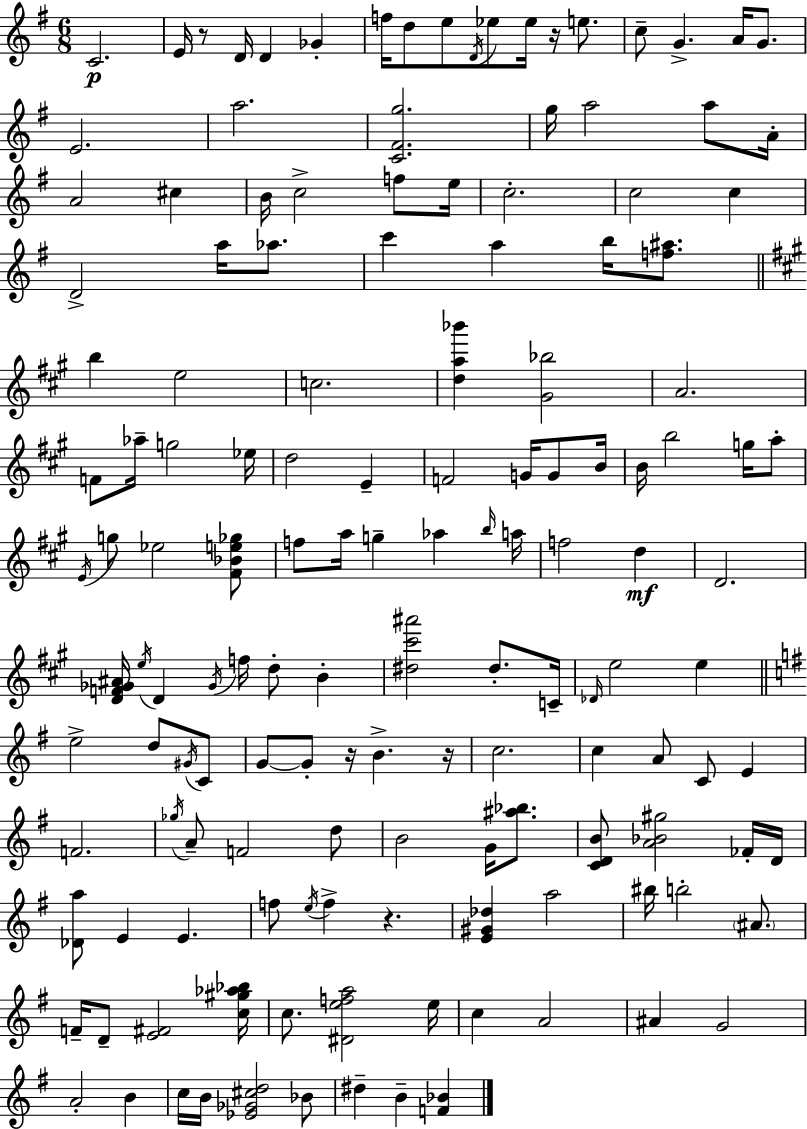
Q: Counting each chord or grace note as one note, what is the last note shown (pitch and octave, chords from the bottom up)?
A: [F4,Bb4]